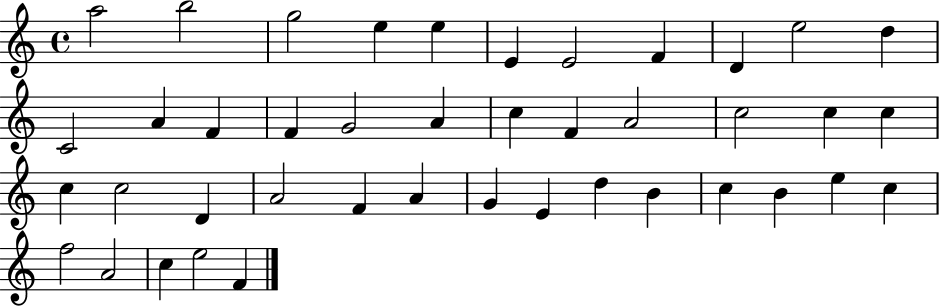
{
  \clef treble
  \time 4/4
  \defaultTimeSignature
  \key c \major
  a''2 b''2 | g''2 e''4 e''4 | e'4 e'2 f'4 | d'4 e''2 d''4 | \break c'2 a'4 f'4 | f'4 g'2 a'4 | c''4 f'4 a'2 | c''2 c''4 c''4 | \break c''4 c''2 d'4 | a'2 f'4 a'4 | g'4 e'4 d''4 b'4 | c''4 b'4 e''4 c''4 | \break f''2 a'2 | c''4 e''2 f'4 | \bar "|."
}